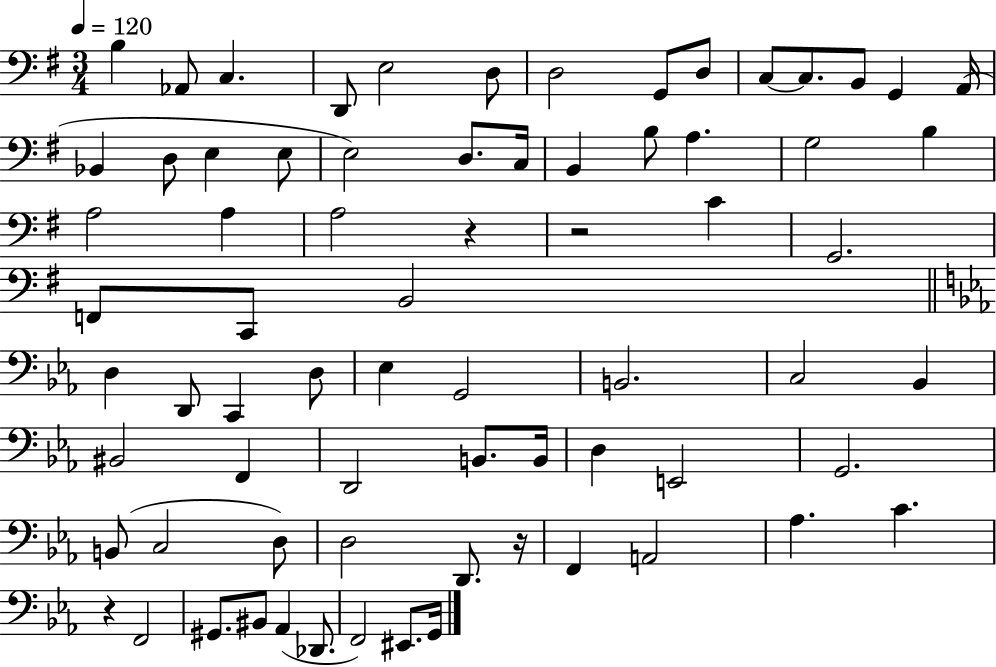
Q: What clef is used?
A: bass